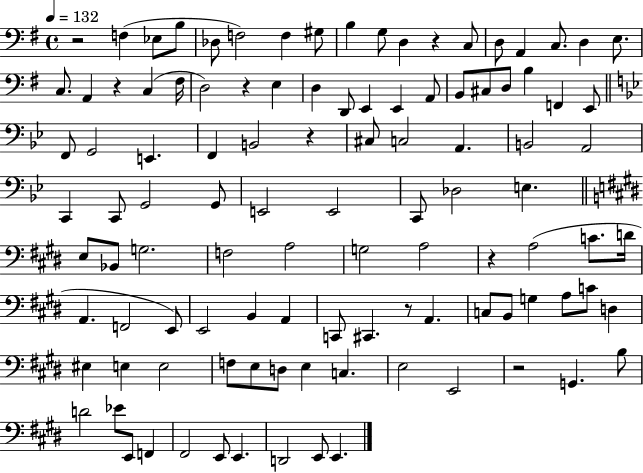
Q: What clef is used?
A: bass